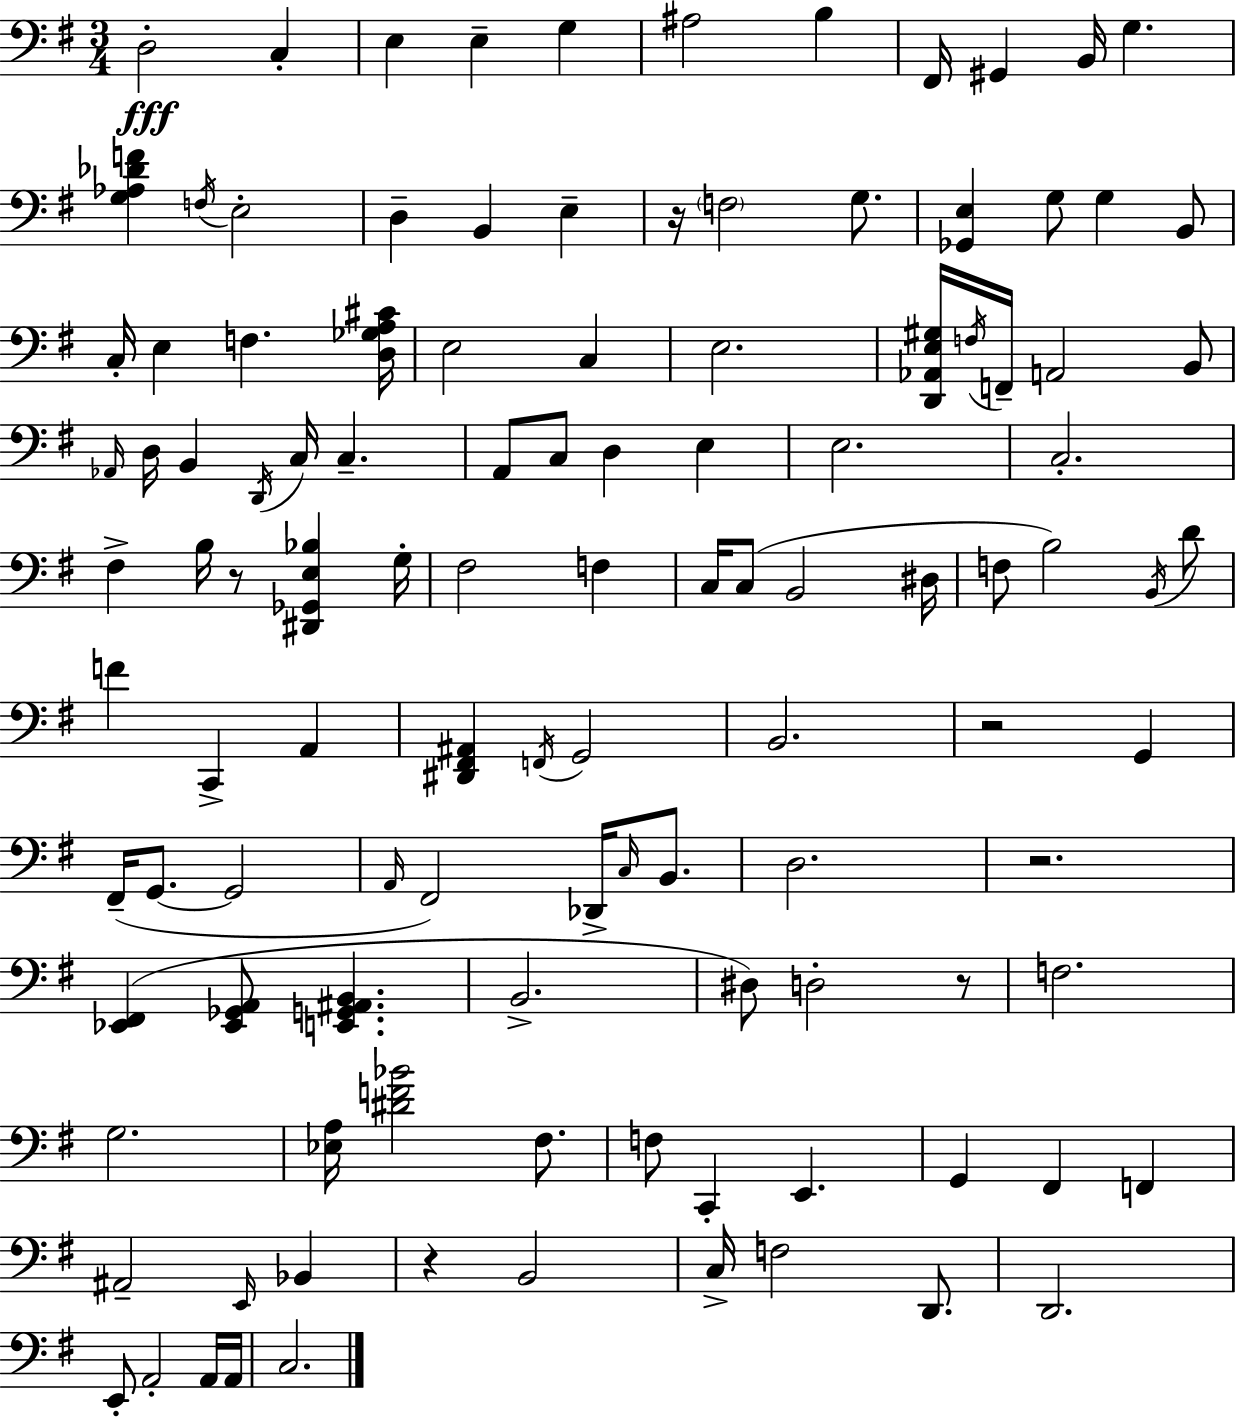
{
  \clef bass
  \numericTimeSignature
  \time 3/4
  \key g \major
  d2-.\fff c4-. | e4 e4-- g4 | ais2 b4 | fis,16 gis,4 b,16 g4. | \break <g aes des' f'>4 \acciaccatura { f16 } e2-. | d4-- b,4 e4-- | r16 \parenthesize f2 g8. | <ges, e>4 g8 g4 b,8 | \break c16-. e4 f4. <d ges a cis'>16 | e2 c4 | e2. | <d, aes, e gis>16 \acciaccatura { f16 } f,16-- a,2 b,8 | \break \grace { aes,16 } d16 b,4 \acciaccatura { d,16 } c16 c4.-- | a,8 c8 d4 e4 | e2. | c2.-. | \break fis4-> b16 r8 <dis, ges, e bes>4 g16-. | fis2 f4 | c16 c8( b,2 dis16 | f8 b2) \acciaccatura { b,16 } d'8 | \break f'4 c,4-> a,4 | <dis, fis, ais,>4 \acciaccatura { f,16 } g,2 | b,2. | r2 g,4 | \break fis,16--( g,8.~ g,2 | \grace { a,16 } fis,2) des,16-> \grace { c16 } b,8. | d2. | r2. | \break <ees, fis,>4( <ees, ges, a,>8 <e, g, ais, b,>4. | b,2.-> | dis8) d2-. r8 | f2. | \break g2. | <ees a>16 <dis' f' bes'>2 fis8. | f8 c,4-. e,4. | g,4 fis,4 f,4 | \break ais,2-- \grace { e,16 } bes,4 | r4 b,2 | c16-> f2 d,8. | d,2. | \break e,8-. a,2-. a,16 a,16 | c2. | \bar "|."
}